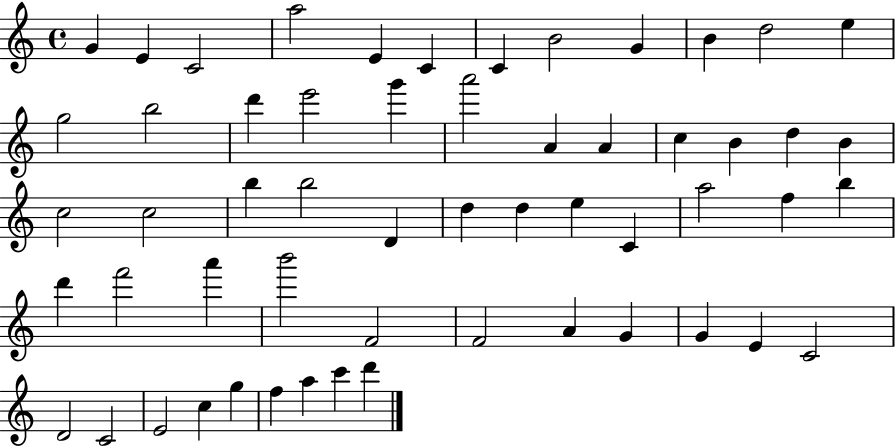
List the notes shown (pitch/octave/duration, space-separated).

G4/q E4/q C4/h A5/h E4/q C4/q C4/q B4/h G4/q B4/q D5/h E5/q G5/h B5/h D6/q E6/h G6/q A6/h A4/q A4/q C5/q B4/q D5/q B4/q C5/h C5/h B5/q B5/h D4/q D5/q D5/q E5/q C4/q A5/h F5/q B5/q D6/q F6/h A6/q B6/h F4/h F4/h A4/q G4/q G4/q E4/q C4/h D4/h C4/h E4/h C5/q G5/q F5/q A5/q C6/q D6/q